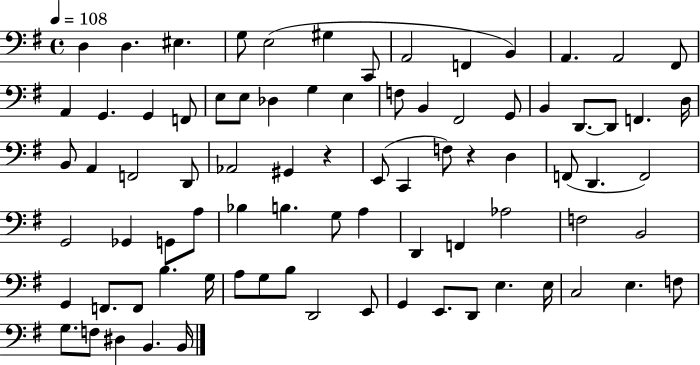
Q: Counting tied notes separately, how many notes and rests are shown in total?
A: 82